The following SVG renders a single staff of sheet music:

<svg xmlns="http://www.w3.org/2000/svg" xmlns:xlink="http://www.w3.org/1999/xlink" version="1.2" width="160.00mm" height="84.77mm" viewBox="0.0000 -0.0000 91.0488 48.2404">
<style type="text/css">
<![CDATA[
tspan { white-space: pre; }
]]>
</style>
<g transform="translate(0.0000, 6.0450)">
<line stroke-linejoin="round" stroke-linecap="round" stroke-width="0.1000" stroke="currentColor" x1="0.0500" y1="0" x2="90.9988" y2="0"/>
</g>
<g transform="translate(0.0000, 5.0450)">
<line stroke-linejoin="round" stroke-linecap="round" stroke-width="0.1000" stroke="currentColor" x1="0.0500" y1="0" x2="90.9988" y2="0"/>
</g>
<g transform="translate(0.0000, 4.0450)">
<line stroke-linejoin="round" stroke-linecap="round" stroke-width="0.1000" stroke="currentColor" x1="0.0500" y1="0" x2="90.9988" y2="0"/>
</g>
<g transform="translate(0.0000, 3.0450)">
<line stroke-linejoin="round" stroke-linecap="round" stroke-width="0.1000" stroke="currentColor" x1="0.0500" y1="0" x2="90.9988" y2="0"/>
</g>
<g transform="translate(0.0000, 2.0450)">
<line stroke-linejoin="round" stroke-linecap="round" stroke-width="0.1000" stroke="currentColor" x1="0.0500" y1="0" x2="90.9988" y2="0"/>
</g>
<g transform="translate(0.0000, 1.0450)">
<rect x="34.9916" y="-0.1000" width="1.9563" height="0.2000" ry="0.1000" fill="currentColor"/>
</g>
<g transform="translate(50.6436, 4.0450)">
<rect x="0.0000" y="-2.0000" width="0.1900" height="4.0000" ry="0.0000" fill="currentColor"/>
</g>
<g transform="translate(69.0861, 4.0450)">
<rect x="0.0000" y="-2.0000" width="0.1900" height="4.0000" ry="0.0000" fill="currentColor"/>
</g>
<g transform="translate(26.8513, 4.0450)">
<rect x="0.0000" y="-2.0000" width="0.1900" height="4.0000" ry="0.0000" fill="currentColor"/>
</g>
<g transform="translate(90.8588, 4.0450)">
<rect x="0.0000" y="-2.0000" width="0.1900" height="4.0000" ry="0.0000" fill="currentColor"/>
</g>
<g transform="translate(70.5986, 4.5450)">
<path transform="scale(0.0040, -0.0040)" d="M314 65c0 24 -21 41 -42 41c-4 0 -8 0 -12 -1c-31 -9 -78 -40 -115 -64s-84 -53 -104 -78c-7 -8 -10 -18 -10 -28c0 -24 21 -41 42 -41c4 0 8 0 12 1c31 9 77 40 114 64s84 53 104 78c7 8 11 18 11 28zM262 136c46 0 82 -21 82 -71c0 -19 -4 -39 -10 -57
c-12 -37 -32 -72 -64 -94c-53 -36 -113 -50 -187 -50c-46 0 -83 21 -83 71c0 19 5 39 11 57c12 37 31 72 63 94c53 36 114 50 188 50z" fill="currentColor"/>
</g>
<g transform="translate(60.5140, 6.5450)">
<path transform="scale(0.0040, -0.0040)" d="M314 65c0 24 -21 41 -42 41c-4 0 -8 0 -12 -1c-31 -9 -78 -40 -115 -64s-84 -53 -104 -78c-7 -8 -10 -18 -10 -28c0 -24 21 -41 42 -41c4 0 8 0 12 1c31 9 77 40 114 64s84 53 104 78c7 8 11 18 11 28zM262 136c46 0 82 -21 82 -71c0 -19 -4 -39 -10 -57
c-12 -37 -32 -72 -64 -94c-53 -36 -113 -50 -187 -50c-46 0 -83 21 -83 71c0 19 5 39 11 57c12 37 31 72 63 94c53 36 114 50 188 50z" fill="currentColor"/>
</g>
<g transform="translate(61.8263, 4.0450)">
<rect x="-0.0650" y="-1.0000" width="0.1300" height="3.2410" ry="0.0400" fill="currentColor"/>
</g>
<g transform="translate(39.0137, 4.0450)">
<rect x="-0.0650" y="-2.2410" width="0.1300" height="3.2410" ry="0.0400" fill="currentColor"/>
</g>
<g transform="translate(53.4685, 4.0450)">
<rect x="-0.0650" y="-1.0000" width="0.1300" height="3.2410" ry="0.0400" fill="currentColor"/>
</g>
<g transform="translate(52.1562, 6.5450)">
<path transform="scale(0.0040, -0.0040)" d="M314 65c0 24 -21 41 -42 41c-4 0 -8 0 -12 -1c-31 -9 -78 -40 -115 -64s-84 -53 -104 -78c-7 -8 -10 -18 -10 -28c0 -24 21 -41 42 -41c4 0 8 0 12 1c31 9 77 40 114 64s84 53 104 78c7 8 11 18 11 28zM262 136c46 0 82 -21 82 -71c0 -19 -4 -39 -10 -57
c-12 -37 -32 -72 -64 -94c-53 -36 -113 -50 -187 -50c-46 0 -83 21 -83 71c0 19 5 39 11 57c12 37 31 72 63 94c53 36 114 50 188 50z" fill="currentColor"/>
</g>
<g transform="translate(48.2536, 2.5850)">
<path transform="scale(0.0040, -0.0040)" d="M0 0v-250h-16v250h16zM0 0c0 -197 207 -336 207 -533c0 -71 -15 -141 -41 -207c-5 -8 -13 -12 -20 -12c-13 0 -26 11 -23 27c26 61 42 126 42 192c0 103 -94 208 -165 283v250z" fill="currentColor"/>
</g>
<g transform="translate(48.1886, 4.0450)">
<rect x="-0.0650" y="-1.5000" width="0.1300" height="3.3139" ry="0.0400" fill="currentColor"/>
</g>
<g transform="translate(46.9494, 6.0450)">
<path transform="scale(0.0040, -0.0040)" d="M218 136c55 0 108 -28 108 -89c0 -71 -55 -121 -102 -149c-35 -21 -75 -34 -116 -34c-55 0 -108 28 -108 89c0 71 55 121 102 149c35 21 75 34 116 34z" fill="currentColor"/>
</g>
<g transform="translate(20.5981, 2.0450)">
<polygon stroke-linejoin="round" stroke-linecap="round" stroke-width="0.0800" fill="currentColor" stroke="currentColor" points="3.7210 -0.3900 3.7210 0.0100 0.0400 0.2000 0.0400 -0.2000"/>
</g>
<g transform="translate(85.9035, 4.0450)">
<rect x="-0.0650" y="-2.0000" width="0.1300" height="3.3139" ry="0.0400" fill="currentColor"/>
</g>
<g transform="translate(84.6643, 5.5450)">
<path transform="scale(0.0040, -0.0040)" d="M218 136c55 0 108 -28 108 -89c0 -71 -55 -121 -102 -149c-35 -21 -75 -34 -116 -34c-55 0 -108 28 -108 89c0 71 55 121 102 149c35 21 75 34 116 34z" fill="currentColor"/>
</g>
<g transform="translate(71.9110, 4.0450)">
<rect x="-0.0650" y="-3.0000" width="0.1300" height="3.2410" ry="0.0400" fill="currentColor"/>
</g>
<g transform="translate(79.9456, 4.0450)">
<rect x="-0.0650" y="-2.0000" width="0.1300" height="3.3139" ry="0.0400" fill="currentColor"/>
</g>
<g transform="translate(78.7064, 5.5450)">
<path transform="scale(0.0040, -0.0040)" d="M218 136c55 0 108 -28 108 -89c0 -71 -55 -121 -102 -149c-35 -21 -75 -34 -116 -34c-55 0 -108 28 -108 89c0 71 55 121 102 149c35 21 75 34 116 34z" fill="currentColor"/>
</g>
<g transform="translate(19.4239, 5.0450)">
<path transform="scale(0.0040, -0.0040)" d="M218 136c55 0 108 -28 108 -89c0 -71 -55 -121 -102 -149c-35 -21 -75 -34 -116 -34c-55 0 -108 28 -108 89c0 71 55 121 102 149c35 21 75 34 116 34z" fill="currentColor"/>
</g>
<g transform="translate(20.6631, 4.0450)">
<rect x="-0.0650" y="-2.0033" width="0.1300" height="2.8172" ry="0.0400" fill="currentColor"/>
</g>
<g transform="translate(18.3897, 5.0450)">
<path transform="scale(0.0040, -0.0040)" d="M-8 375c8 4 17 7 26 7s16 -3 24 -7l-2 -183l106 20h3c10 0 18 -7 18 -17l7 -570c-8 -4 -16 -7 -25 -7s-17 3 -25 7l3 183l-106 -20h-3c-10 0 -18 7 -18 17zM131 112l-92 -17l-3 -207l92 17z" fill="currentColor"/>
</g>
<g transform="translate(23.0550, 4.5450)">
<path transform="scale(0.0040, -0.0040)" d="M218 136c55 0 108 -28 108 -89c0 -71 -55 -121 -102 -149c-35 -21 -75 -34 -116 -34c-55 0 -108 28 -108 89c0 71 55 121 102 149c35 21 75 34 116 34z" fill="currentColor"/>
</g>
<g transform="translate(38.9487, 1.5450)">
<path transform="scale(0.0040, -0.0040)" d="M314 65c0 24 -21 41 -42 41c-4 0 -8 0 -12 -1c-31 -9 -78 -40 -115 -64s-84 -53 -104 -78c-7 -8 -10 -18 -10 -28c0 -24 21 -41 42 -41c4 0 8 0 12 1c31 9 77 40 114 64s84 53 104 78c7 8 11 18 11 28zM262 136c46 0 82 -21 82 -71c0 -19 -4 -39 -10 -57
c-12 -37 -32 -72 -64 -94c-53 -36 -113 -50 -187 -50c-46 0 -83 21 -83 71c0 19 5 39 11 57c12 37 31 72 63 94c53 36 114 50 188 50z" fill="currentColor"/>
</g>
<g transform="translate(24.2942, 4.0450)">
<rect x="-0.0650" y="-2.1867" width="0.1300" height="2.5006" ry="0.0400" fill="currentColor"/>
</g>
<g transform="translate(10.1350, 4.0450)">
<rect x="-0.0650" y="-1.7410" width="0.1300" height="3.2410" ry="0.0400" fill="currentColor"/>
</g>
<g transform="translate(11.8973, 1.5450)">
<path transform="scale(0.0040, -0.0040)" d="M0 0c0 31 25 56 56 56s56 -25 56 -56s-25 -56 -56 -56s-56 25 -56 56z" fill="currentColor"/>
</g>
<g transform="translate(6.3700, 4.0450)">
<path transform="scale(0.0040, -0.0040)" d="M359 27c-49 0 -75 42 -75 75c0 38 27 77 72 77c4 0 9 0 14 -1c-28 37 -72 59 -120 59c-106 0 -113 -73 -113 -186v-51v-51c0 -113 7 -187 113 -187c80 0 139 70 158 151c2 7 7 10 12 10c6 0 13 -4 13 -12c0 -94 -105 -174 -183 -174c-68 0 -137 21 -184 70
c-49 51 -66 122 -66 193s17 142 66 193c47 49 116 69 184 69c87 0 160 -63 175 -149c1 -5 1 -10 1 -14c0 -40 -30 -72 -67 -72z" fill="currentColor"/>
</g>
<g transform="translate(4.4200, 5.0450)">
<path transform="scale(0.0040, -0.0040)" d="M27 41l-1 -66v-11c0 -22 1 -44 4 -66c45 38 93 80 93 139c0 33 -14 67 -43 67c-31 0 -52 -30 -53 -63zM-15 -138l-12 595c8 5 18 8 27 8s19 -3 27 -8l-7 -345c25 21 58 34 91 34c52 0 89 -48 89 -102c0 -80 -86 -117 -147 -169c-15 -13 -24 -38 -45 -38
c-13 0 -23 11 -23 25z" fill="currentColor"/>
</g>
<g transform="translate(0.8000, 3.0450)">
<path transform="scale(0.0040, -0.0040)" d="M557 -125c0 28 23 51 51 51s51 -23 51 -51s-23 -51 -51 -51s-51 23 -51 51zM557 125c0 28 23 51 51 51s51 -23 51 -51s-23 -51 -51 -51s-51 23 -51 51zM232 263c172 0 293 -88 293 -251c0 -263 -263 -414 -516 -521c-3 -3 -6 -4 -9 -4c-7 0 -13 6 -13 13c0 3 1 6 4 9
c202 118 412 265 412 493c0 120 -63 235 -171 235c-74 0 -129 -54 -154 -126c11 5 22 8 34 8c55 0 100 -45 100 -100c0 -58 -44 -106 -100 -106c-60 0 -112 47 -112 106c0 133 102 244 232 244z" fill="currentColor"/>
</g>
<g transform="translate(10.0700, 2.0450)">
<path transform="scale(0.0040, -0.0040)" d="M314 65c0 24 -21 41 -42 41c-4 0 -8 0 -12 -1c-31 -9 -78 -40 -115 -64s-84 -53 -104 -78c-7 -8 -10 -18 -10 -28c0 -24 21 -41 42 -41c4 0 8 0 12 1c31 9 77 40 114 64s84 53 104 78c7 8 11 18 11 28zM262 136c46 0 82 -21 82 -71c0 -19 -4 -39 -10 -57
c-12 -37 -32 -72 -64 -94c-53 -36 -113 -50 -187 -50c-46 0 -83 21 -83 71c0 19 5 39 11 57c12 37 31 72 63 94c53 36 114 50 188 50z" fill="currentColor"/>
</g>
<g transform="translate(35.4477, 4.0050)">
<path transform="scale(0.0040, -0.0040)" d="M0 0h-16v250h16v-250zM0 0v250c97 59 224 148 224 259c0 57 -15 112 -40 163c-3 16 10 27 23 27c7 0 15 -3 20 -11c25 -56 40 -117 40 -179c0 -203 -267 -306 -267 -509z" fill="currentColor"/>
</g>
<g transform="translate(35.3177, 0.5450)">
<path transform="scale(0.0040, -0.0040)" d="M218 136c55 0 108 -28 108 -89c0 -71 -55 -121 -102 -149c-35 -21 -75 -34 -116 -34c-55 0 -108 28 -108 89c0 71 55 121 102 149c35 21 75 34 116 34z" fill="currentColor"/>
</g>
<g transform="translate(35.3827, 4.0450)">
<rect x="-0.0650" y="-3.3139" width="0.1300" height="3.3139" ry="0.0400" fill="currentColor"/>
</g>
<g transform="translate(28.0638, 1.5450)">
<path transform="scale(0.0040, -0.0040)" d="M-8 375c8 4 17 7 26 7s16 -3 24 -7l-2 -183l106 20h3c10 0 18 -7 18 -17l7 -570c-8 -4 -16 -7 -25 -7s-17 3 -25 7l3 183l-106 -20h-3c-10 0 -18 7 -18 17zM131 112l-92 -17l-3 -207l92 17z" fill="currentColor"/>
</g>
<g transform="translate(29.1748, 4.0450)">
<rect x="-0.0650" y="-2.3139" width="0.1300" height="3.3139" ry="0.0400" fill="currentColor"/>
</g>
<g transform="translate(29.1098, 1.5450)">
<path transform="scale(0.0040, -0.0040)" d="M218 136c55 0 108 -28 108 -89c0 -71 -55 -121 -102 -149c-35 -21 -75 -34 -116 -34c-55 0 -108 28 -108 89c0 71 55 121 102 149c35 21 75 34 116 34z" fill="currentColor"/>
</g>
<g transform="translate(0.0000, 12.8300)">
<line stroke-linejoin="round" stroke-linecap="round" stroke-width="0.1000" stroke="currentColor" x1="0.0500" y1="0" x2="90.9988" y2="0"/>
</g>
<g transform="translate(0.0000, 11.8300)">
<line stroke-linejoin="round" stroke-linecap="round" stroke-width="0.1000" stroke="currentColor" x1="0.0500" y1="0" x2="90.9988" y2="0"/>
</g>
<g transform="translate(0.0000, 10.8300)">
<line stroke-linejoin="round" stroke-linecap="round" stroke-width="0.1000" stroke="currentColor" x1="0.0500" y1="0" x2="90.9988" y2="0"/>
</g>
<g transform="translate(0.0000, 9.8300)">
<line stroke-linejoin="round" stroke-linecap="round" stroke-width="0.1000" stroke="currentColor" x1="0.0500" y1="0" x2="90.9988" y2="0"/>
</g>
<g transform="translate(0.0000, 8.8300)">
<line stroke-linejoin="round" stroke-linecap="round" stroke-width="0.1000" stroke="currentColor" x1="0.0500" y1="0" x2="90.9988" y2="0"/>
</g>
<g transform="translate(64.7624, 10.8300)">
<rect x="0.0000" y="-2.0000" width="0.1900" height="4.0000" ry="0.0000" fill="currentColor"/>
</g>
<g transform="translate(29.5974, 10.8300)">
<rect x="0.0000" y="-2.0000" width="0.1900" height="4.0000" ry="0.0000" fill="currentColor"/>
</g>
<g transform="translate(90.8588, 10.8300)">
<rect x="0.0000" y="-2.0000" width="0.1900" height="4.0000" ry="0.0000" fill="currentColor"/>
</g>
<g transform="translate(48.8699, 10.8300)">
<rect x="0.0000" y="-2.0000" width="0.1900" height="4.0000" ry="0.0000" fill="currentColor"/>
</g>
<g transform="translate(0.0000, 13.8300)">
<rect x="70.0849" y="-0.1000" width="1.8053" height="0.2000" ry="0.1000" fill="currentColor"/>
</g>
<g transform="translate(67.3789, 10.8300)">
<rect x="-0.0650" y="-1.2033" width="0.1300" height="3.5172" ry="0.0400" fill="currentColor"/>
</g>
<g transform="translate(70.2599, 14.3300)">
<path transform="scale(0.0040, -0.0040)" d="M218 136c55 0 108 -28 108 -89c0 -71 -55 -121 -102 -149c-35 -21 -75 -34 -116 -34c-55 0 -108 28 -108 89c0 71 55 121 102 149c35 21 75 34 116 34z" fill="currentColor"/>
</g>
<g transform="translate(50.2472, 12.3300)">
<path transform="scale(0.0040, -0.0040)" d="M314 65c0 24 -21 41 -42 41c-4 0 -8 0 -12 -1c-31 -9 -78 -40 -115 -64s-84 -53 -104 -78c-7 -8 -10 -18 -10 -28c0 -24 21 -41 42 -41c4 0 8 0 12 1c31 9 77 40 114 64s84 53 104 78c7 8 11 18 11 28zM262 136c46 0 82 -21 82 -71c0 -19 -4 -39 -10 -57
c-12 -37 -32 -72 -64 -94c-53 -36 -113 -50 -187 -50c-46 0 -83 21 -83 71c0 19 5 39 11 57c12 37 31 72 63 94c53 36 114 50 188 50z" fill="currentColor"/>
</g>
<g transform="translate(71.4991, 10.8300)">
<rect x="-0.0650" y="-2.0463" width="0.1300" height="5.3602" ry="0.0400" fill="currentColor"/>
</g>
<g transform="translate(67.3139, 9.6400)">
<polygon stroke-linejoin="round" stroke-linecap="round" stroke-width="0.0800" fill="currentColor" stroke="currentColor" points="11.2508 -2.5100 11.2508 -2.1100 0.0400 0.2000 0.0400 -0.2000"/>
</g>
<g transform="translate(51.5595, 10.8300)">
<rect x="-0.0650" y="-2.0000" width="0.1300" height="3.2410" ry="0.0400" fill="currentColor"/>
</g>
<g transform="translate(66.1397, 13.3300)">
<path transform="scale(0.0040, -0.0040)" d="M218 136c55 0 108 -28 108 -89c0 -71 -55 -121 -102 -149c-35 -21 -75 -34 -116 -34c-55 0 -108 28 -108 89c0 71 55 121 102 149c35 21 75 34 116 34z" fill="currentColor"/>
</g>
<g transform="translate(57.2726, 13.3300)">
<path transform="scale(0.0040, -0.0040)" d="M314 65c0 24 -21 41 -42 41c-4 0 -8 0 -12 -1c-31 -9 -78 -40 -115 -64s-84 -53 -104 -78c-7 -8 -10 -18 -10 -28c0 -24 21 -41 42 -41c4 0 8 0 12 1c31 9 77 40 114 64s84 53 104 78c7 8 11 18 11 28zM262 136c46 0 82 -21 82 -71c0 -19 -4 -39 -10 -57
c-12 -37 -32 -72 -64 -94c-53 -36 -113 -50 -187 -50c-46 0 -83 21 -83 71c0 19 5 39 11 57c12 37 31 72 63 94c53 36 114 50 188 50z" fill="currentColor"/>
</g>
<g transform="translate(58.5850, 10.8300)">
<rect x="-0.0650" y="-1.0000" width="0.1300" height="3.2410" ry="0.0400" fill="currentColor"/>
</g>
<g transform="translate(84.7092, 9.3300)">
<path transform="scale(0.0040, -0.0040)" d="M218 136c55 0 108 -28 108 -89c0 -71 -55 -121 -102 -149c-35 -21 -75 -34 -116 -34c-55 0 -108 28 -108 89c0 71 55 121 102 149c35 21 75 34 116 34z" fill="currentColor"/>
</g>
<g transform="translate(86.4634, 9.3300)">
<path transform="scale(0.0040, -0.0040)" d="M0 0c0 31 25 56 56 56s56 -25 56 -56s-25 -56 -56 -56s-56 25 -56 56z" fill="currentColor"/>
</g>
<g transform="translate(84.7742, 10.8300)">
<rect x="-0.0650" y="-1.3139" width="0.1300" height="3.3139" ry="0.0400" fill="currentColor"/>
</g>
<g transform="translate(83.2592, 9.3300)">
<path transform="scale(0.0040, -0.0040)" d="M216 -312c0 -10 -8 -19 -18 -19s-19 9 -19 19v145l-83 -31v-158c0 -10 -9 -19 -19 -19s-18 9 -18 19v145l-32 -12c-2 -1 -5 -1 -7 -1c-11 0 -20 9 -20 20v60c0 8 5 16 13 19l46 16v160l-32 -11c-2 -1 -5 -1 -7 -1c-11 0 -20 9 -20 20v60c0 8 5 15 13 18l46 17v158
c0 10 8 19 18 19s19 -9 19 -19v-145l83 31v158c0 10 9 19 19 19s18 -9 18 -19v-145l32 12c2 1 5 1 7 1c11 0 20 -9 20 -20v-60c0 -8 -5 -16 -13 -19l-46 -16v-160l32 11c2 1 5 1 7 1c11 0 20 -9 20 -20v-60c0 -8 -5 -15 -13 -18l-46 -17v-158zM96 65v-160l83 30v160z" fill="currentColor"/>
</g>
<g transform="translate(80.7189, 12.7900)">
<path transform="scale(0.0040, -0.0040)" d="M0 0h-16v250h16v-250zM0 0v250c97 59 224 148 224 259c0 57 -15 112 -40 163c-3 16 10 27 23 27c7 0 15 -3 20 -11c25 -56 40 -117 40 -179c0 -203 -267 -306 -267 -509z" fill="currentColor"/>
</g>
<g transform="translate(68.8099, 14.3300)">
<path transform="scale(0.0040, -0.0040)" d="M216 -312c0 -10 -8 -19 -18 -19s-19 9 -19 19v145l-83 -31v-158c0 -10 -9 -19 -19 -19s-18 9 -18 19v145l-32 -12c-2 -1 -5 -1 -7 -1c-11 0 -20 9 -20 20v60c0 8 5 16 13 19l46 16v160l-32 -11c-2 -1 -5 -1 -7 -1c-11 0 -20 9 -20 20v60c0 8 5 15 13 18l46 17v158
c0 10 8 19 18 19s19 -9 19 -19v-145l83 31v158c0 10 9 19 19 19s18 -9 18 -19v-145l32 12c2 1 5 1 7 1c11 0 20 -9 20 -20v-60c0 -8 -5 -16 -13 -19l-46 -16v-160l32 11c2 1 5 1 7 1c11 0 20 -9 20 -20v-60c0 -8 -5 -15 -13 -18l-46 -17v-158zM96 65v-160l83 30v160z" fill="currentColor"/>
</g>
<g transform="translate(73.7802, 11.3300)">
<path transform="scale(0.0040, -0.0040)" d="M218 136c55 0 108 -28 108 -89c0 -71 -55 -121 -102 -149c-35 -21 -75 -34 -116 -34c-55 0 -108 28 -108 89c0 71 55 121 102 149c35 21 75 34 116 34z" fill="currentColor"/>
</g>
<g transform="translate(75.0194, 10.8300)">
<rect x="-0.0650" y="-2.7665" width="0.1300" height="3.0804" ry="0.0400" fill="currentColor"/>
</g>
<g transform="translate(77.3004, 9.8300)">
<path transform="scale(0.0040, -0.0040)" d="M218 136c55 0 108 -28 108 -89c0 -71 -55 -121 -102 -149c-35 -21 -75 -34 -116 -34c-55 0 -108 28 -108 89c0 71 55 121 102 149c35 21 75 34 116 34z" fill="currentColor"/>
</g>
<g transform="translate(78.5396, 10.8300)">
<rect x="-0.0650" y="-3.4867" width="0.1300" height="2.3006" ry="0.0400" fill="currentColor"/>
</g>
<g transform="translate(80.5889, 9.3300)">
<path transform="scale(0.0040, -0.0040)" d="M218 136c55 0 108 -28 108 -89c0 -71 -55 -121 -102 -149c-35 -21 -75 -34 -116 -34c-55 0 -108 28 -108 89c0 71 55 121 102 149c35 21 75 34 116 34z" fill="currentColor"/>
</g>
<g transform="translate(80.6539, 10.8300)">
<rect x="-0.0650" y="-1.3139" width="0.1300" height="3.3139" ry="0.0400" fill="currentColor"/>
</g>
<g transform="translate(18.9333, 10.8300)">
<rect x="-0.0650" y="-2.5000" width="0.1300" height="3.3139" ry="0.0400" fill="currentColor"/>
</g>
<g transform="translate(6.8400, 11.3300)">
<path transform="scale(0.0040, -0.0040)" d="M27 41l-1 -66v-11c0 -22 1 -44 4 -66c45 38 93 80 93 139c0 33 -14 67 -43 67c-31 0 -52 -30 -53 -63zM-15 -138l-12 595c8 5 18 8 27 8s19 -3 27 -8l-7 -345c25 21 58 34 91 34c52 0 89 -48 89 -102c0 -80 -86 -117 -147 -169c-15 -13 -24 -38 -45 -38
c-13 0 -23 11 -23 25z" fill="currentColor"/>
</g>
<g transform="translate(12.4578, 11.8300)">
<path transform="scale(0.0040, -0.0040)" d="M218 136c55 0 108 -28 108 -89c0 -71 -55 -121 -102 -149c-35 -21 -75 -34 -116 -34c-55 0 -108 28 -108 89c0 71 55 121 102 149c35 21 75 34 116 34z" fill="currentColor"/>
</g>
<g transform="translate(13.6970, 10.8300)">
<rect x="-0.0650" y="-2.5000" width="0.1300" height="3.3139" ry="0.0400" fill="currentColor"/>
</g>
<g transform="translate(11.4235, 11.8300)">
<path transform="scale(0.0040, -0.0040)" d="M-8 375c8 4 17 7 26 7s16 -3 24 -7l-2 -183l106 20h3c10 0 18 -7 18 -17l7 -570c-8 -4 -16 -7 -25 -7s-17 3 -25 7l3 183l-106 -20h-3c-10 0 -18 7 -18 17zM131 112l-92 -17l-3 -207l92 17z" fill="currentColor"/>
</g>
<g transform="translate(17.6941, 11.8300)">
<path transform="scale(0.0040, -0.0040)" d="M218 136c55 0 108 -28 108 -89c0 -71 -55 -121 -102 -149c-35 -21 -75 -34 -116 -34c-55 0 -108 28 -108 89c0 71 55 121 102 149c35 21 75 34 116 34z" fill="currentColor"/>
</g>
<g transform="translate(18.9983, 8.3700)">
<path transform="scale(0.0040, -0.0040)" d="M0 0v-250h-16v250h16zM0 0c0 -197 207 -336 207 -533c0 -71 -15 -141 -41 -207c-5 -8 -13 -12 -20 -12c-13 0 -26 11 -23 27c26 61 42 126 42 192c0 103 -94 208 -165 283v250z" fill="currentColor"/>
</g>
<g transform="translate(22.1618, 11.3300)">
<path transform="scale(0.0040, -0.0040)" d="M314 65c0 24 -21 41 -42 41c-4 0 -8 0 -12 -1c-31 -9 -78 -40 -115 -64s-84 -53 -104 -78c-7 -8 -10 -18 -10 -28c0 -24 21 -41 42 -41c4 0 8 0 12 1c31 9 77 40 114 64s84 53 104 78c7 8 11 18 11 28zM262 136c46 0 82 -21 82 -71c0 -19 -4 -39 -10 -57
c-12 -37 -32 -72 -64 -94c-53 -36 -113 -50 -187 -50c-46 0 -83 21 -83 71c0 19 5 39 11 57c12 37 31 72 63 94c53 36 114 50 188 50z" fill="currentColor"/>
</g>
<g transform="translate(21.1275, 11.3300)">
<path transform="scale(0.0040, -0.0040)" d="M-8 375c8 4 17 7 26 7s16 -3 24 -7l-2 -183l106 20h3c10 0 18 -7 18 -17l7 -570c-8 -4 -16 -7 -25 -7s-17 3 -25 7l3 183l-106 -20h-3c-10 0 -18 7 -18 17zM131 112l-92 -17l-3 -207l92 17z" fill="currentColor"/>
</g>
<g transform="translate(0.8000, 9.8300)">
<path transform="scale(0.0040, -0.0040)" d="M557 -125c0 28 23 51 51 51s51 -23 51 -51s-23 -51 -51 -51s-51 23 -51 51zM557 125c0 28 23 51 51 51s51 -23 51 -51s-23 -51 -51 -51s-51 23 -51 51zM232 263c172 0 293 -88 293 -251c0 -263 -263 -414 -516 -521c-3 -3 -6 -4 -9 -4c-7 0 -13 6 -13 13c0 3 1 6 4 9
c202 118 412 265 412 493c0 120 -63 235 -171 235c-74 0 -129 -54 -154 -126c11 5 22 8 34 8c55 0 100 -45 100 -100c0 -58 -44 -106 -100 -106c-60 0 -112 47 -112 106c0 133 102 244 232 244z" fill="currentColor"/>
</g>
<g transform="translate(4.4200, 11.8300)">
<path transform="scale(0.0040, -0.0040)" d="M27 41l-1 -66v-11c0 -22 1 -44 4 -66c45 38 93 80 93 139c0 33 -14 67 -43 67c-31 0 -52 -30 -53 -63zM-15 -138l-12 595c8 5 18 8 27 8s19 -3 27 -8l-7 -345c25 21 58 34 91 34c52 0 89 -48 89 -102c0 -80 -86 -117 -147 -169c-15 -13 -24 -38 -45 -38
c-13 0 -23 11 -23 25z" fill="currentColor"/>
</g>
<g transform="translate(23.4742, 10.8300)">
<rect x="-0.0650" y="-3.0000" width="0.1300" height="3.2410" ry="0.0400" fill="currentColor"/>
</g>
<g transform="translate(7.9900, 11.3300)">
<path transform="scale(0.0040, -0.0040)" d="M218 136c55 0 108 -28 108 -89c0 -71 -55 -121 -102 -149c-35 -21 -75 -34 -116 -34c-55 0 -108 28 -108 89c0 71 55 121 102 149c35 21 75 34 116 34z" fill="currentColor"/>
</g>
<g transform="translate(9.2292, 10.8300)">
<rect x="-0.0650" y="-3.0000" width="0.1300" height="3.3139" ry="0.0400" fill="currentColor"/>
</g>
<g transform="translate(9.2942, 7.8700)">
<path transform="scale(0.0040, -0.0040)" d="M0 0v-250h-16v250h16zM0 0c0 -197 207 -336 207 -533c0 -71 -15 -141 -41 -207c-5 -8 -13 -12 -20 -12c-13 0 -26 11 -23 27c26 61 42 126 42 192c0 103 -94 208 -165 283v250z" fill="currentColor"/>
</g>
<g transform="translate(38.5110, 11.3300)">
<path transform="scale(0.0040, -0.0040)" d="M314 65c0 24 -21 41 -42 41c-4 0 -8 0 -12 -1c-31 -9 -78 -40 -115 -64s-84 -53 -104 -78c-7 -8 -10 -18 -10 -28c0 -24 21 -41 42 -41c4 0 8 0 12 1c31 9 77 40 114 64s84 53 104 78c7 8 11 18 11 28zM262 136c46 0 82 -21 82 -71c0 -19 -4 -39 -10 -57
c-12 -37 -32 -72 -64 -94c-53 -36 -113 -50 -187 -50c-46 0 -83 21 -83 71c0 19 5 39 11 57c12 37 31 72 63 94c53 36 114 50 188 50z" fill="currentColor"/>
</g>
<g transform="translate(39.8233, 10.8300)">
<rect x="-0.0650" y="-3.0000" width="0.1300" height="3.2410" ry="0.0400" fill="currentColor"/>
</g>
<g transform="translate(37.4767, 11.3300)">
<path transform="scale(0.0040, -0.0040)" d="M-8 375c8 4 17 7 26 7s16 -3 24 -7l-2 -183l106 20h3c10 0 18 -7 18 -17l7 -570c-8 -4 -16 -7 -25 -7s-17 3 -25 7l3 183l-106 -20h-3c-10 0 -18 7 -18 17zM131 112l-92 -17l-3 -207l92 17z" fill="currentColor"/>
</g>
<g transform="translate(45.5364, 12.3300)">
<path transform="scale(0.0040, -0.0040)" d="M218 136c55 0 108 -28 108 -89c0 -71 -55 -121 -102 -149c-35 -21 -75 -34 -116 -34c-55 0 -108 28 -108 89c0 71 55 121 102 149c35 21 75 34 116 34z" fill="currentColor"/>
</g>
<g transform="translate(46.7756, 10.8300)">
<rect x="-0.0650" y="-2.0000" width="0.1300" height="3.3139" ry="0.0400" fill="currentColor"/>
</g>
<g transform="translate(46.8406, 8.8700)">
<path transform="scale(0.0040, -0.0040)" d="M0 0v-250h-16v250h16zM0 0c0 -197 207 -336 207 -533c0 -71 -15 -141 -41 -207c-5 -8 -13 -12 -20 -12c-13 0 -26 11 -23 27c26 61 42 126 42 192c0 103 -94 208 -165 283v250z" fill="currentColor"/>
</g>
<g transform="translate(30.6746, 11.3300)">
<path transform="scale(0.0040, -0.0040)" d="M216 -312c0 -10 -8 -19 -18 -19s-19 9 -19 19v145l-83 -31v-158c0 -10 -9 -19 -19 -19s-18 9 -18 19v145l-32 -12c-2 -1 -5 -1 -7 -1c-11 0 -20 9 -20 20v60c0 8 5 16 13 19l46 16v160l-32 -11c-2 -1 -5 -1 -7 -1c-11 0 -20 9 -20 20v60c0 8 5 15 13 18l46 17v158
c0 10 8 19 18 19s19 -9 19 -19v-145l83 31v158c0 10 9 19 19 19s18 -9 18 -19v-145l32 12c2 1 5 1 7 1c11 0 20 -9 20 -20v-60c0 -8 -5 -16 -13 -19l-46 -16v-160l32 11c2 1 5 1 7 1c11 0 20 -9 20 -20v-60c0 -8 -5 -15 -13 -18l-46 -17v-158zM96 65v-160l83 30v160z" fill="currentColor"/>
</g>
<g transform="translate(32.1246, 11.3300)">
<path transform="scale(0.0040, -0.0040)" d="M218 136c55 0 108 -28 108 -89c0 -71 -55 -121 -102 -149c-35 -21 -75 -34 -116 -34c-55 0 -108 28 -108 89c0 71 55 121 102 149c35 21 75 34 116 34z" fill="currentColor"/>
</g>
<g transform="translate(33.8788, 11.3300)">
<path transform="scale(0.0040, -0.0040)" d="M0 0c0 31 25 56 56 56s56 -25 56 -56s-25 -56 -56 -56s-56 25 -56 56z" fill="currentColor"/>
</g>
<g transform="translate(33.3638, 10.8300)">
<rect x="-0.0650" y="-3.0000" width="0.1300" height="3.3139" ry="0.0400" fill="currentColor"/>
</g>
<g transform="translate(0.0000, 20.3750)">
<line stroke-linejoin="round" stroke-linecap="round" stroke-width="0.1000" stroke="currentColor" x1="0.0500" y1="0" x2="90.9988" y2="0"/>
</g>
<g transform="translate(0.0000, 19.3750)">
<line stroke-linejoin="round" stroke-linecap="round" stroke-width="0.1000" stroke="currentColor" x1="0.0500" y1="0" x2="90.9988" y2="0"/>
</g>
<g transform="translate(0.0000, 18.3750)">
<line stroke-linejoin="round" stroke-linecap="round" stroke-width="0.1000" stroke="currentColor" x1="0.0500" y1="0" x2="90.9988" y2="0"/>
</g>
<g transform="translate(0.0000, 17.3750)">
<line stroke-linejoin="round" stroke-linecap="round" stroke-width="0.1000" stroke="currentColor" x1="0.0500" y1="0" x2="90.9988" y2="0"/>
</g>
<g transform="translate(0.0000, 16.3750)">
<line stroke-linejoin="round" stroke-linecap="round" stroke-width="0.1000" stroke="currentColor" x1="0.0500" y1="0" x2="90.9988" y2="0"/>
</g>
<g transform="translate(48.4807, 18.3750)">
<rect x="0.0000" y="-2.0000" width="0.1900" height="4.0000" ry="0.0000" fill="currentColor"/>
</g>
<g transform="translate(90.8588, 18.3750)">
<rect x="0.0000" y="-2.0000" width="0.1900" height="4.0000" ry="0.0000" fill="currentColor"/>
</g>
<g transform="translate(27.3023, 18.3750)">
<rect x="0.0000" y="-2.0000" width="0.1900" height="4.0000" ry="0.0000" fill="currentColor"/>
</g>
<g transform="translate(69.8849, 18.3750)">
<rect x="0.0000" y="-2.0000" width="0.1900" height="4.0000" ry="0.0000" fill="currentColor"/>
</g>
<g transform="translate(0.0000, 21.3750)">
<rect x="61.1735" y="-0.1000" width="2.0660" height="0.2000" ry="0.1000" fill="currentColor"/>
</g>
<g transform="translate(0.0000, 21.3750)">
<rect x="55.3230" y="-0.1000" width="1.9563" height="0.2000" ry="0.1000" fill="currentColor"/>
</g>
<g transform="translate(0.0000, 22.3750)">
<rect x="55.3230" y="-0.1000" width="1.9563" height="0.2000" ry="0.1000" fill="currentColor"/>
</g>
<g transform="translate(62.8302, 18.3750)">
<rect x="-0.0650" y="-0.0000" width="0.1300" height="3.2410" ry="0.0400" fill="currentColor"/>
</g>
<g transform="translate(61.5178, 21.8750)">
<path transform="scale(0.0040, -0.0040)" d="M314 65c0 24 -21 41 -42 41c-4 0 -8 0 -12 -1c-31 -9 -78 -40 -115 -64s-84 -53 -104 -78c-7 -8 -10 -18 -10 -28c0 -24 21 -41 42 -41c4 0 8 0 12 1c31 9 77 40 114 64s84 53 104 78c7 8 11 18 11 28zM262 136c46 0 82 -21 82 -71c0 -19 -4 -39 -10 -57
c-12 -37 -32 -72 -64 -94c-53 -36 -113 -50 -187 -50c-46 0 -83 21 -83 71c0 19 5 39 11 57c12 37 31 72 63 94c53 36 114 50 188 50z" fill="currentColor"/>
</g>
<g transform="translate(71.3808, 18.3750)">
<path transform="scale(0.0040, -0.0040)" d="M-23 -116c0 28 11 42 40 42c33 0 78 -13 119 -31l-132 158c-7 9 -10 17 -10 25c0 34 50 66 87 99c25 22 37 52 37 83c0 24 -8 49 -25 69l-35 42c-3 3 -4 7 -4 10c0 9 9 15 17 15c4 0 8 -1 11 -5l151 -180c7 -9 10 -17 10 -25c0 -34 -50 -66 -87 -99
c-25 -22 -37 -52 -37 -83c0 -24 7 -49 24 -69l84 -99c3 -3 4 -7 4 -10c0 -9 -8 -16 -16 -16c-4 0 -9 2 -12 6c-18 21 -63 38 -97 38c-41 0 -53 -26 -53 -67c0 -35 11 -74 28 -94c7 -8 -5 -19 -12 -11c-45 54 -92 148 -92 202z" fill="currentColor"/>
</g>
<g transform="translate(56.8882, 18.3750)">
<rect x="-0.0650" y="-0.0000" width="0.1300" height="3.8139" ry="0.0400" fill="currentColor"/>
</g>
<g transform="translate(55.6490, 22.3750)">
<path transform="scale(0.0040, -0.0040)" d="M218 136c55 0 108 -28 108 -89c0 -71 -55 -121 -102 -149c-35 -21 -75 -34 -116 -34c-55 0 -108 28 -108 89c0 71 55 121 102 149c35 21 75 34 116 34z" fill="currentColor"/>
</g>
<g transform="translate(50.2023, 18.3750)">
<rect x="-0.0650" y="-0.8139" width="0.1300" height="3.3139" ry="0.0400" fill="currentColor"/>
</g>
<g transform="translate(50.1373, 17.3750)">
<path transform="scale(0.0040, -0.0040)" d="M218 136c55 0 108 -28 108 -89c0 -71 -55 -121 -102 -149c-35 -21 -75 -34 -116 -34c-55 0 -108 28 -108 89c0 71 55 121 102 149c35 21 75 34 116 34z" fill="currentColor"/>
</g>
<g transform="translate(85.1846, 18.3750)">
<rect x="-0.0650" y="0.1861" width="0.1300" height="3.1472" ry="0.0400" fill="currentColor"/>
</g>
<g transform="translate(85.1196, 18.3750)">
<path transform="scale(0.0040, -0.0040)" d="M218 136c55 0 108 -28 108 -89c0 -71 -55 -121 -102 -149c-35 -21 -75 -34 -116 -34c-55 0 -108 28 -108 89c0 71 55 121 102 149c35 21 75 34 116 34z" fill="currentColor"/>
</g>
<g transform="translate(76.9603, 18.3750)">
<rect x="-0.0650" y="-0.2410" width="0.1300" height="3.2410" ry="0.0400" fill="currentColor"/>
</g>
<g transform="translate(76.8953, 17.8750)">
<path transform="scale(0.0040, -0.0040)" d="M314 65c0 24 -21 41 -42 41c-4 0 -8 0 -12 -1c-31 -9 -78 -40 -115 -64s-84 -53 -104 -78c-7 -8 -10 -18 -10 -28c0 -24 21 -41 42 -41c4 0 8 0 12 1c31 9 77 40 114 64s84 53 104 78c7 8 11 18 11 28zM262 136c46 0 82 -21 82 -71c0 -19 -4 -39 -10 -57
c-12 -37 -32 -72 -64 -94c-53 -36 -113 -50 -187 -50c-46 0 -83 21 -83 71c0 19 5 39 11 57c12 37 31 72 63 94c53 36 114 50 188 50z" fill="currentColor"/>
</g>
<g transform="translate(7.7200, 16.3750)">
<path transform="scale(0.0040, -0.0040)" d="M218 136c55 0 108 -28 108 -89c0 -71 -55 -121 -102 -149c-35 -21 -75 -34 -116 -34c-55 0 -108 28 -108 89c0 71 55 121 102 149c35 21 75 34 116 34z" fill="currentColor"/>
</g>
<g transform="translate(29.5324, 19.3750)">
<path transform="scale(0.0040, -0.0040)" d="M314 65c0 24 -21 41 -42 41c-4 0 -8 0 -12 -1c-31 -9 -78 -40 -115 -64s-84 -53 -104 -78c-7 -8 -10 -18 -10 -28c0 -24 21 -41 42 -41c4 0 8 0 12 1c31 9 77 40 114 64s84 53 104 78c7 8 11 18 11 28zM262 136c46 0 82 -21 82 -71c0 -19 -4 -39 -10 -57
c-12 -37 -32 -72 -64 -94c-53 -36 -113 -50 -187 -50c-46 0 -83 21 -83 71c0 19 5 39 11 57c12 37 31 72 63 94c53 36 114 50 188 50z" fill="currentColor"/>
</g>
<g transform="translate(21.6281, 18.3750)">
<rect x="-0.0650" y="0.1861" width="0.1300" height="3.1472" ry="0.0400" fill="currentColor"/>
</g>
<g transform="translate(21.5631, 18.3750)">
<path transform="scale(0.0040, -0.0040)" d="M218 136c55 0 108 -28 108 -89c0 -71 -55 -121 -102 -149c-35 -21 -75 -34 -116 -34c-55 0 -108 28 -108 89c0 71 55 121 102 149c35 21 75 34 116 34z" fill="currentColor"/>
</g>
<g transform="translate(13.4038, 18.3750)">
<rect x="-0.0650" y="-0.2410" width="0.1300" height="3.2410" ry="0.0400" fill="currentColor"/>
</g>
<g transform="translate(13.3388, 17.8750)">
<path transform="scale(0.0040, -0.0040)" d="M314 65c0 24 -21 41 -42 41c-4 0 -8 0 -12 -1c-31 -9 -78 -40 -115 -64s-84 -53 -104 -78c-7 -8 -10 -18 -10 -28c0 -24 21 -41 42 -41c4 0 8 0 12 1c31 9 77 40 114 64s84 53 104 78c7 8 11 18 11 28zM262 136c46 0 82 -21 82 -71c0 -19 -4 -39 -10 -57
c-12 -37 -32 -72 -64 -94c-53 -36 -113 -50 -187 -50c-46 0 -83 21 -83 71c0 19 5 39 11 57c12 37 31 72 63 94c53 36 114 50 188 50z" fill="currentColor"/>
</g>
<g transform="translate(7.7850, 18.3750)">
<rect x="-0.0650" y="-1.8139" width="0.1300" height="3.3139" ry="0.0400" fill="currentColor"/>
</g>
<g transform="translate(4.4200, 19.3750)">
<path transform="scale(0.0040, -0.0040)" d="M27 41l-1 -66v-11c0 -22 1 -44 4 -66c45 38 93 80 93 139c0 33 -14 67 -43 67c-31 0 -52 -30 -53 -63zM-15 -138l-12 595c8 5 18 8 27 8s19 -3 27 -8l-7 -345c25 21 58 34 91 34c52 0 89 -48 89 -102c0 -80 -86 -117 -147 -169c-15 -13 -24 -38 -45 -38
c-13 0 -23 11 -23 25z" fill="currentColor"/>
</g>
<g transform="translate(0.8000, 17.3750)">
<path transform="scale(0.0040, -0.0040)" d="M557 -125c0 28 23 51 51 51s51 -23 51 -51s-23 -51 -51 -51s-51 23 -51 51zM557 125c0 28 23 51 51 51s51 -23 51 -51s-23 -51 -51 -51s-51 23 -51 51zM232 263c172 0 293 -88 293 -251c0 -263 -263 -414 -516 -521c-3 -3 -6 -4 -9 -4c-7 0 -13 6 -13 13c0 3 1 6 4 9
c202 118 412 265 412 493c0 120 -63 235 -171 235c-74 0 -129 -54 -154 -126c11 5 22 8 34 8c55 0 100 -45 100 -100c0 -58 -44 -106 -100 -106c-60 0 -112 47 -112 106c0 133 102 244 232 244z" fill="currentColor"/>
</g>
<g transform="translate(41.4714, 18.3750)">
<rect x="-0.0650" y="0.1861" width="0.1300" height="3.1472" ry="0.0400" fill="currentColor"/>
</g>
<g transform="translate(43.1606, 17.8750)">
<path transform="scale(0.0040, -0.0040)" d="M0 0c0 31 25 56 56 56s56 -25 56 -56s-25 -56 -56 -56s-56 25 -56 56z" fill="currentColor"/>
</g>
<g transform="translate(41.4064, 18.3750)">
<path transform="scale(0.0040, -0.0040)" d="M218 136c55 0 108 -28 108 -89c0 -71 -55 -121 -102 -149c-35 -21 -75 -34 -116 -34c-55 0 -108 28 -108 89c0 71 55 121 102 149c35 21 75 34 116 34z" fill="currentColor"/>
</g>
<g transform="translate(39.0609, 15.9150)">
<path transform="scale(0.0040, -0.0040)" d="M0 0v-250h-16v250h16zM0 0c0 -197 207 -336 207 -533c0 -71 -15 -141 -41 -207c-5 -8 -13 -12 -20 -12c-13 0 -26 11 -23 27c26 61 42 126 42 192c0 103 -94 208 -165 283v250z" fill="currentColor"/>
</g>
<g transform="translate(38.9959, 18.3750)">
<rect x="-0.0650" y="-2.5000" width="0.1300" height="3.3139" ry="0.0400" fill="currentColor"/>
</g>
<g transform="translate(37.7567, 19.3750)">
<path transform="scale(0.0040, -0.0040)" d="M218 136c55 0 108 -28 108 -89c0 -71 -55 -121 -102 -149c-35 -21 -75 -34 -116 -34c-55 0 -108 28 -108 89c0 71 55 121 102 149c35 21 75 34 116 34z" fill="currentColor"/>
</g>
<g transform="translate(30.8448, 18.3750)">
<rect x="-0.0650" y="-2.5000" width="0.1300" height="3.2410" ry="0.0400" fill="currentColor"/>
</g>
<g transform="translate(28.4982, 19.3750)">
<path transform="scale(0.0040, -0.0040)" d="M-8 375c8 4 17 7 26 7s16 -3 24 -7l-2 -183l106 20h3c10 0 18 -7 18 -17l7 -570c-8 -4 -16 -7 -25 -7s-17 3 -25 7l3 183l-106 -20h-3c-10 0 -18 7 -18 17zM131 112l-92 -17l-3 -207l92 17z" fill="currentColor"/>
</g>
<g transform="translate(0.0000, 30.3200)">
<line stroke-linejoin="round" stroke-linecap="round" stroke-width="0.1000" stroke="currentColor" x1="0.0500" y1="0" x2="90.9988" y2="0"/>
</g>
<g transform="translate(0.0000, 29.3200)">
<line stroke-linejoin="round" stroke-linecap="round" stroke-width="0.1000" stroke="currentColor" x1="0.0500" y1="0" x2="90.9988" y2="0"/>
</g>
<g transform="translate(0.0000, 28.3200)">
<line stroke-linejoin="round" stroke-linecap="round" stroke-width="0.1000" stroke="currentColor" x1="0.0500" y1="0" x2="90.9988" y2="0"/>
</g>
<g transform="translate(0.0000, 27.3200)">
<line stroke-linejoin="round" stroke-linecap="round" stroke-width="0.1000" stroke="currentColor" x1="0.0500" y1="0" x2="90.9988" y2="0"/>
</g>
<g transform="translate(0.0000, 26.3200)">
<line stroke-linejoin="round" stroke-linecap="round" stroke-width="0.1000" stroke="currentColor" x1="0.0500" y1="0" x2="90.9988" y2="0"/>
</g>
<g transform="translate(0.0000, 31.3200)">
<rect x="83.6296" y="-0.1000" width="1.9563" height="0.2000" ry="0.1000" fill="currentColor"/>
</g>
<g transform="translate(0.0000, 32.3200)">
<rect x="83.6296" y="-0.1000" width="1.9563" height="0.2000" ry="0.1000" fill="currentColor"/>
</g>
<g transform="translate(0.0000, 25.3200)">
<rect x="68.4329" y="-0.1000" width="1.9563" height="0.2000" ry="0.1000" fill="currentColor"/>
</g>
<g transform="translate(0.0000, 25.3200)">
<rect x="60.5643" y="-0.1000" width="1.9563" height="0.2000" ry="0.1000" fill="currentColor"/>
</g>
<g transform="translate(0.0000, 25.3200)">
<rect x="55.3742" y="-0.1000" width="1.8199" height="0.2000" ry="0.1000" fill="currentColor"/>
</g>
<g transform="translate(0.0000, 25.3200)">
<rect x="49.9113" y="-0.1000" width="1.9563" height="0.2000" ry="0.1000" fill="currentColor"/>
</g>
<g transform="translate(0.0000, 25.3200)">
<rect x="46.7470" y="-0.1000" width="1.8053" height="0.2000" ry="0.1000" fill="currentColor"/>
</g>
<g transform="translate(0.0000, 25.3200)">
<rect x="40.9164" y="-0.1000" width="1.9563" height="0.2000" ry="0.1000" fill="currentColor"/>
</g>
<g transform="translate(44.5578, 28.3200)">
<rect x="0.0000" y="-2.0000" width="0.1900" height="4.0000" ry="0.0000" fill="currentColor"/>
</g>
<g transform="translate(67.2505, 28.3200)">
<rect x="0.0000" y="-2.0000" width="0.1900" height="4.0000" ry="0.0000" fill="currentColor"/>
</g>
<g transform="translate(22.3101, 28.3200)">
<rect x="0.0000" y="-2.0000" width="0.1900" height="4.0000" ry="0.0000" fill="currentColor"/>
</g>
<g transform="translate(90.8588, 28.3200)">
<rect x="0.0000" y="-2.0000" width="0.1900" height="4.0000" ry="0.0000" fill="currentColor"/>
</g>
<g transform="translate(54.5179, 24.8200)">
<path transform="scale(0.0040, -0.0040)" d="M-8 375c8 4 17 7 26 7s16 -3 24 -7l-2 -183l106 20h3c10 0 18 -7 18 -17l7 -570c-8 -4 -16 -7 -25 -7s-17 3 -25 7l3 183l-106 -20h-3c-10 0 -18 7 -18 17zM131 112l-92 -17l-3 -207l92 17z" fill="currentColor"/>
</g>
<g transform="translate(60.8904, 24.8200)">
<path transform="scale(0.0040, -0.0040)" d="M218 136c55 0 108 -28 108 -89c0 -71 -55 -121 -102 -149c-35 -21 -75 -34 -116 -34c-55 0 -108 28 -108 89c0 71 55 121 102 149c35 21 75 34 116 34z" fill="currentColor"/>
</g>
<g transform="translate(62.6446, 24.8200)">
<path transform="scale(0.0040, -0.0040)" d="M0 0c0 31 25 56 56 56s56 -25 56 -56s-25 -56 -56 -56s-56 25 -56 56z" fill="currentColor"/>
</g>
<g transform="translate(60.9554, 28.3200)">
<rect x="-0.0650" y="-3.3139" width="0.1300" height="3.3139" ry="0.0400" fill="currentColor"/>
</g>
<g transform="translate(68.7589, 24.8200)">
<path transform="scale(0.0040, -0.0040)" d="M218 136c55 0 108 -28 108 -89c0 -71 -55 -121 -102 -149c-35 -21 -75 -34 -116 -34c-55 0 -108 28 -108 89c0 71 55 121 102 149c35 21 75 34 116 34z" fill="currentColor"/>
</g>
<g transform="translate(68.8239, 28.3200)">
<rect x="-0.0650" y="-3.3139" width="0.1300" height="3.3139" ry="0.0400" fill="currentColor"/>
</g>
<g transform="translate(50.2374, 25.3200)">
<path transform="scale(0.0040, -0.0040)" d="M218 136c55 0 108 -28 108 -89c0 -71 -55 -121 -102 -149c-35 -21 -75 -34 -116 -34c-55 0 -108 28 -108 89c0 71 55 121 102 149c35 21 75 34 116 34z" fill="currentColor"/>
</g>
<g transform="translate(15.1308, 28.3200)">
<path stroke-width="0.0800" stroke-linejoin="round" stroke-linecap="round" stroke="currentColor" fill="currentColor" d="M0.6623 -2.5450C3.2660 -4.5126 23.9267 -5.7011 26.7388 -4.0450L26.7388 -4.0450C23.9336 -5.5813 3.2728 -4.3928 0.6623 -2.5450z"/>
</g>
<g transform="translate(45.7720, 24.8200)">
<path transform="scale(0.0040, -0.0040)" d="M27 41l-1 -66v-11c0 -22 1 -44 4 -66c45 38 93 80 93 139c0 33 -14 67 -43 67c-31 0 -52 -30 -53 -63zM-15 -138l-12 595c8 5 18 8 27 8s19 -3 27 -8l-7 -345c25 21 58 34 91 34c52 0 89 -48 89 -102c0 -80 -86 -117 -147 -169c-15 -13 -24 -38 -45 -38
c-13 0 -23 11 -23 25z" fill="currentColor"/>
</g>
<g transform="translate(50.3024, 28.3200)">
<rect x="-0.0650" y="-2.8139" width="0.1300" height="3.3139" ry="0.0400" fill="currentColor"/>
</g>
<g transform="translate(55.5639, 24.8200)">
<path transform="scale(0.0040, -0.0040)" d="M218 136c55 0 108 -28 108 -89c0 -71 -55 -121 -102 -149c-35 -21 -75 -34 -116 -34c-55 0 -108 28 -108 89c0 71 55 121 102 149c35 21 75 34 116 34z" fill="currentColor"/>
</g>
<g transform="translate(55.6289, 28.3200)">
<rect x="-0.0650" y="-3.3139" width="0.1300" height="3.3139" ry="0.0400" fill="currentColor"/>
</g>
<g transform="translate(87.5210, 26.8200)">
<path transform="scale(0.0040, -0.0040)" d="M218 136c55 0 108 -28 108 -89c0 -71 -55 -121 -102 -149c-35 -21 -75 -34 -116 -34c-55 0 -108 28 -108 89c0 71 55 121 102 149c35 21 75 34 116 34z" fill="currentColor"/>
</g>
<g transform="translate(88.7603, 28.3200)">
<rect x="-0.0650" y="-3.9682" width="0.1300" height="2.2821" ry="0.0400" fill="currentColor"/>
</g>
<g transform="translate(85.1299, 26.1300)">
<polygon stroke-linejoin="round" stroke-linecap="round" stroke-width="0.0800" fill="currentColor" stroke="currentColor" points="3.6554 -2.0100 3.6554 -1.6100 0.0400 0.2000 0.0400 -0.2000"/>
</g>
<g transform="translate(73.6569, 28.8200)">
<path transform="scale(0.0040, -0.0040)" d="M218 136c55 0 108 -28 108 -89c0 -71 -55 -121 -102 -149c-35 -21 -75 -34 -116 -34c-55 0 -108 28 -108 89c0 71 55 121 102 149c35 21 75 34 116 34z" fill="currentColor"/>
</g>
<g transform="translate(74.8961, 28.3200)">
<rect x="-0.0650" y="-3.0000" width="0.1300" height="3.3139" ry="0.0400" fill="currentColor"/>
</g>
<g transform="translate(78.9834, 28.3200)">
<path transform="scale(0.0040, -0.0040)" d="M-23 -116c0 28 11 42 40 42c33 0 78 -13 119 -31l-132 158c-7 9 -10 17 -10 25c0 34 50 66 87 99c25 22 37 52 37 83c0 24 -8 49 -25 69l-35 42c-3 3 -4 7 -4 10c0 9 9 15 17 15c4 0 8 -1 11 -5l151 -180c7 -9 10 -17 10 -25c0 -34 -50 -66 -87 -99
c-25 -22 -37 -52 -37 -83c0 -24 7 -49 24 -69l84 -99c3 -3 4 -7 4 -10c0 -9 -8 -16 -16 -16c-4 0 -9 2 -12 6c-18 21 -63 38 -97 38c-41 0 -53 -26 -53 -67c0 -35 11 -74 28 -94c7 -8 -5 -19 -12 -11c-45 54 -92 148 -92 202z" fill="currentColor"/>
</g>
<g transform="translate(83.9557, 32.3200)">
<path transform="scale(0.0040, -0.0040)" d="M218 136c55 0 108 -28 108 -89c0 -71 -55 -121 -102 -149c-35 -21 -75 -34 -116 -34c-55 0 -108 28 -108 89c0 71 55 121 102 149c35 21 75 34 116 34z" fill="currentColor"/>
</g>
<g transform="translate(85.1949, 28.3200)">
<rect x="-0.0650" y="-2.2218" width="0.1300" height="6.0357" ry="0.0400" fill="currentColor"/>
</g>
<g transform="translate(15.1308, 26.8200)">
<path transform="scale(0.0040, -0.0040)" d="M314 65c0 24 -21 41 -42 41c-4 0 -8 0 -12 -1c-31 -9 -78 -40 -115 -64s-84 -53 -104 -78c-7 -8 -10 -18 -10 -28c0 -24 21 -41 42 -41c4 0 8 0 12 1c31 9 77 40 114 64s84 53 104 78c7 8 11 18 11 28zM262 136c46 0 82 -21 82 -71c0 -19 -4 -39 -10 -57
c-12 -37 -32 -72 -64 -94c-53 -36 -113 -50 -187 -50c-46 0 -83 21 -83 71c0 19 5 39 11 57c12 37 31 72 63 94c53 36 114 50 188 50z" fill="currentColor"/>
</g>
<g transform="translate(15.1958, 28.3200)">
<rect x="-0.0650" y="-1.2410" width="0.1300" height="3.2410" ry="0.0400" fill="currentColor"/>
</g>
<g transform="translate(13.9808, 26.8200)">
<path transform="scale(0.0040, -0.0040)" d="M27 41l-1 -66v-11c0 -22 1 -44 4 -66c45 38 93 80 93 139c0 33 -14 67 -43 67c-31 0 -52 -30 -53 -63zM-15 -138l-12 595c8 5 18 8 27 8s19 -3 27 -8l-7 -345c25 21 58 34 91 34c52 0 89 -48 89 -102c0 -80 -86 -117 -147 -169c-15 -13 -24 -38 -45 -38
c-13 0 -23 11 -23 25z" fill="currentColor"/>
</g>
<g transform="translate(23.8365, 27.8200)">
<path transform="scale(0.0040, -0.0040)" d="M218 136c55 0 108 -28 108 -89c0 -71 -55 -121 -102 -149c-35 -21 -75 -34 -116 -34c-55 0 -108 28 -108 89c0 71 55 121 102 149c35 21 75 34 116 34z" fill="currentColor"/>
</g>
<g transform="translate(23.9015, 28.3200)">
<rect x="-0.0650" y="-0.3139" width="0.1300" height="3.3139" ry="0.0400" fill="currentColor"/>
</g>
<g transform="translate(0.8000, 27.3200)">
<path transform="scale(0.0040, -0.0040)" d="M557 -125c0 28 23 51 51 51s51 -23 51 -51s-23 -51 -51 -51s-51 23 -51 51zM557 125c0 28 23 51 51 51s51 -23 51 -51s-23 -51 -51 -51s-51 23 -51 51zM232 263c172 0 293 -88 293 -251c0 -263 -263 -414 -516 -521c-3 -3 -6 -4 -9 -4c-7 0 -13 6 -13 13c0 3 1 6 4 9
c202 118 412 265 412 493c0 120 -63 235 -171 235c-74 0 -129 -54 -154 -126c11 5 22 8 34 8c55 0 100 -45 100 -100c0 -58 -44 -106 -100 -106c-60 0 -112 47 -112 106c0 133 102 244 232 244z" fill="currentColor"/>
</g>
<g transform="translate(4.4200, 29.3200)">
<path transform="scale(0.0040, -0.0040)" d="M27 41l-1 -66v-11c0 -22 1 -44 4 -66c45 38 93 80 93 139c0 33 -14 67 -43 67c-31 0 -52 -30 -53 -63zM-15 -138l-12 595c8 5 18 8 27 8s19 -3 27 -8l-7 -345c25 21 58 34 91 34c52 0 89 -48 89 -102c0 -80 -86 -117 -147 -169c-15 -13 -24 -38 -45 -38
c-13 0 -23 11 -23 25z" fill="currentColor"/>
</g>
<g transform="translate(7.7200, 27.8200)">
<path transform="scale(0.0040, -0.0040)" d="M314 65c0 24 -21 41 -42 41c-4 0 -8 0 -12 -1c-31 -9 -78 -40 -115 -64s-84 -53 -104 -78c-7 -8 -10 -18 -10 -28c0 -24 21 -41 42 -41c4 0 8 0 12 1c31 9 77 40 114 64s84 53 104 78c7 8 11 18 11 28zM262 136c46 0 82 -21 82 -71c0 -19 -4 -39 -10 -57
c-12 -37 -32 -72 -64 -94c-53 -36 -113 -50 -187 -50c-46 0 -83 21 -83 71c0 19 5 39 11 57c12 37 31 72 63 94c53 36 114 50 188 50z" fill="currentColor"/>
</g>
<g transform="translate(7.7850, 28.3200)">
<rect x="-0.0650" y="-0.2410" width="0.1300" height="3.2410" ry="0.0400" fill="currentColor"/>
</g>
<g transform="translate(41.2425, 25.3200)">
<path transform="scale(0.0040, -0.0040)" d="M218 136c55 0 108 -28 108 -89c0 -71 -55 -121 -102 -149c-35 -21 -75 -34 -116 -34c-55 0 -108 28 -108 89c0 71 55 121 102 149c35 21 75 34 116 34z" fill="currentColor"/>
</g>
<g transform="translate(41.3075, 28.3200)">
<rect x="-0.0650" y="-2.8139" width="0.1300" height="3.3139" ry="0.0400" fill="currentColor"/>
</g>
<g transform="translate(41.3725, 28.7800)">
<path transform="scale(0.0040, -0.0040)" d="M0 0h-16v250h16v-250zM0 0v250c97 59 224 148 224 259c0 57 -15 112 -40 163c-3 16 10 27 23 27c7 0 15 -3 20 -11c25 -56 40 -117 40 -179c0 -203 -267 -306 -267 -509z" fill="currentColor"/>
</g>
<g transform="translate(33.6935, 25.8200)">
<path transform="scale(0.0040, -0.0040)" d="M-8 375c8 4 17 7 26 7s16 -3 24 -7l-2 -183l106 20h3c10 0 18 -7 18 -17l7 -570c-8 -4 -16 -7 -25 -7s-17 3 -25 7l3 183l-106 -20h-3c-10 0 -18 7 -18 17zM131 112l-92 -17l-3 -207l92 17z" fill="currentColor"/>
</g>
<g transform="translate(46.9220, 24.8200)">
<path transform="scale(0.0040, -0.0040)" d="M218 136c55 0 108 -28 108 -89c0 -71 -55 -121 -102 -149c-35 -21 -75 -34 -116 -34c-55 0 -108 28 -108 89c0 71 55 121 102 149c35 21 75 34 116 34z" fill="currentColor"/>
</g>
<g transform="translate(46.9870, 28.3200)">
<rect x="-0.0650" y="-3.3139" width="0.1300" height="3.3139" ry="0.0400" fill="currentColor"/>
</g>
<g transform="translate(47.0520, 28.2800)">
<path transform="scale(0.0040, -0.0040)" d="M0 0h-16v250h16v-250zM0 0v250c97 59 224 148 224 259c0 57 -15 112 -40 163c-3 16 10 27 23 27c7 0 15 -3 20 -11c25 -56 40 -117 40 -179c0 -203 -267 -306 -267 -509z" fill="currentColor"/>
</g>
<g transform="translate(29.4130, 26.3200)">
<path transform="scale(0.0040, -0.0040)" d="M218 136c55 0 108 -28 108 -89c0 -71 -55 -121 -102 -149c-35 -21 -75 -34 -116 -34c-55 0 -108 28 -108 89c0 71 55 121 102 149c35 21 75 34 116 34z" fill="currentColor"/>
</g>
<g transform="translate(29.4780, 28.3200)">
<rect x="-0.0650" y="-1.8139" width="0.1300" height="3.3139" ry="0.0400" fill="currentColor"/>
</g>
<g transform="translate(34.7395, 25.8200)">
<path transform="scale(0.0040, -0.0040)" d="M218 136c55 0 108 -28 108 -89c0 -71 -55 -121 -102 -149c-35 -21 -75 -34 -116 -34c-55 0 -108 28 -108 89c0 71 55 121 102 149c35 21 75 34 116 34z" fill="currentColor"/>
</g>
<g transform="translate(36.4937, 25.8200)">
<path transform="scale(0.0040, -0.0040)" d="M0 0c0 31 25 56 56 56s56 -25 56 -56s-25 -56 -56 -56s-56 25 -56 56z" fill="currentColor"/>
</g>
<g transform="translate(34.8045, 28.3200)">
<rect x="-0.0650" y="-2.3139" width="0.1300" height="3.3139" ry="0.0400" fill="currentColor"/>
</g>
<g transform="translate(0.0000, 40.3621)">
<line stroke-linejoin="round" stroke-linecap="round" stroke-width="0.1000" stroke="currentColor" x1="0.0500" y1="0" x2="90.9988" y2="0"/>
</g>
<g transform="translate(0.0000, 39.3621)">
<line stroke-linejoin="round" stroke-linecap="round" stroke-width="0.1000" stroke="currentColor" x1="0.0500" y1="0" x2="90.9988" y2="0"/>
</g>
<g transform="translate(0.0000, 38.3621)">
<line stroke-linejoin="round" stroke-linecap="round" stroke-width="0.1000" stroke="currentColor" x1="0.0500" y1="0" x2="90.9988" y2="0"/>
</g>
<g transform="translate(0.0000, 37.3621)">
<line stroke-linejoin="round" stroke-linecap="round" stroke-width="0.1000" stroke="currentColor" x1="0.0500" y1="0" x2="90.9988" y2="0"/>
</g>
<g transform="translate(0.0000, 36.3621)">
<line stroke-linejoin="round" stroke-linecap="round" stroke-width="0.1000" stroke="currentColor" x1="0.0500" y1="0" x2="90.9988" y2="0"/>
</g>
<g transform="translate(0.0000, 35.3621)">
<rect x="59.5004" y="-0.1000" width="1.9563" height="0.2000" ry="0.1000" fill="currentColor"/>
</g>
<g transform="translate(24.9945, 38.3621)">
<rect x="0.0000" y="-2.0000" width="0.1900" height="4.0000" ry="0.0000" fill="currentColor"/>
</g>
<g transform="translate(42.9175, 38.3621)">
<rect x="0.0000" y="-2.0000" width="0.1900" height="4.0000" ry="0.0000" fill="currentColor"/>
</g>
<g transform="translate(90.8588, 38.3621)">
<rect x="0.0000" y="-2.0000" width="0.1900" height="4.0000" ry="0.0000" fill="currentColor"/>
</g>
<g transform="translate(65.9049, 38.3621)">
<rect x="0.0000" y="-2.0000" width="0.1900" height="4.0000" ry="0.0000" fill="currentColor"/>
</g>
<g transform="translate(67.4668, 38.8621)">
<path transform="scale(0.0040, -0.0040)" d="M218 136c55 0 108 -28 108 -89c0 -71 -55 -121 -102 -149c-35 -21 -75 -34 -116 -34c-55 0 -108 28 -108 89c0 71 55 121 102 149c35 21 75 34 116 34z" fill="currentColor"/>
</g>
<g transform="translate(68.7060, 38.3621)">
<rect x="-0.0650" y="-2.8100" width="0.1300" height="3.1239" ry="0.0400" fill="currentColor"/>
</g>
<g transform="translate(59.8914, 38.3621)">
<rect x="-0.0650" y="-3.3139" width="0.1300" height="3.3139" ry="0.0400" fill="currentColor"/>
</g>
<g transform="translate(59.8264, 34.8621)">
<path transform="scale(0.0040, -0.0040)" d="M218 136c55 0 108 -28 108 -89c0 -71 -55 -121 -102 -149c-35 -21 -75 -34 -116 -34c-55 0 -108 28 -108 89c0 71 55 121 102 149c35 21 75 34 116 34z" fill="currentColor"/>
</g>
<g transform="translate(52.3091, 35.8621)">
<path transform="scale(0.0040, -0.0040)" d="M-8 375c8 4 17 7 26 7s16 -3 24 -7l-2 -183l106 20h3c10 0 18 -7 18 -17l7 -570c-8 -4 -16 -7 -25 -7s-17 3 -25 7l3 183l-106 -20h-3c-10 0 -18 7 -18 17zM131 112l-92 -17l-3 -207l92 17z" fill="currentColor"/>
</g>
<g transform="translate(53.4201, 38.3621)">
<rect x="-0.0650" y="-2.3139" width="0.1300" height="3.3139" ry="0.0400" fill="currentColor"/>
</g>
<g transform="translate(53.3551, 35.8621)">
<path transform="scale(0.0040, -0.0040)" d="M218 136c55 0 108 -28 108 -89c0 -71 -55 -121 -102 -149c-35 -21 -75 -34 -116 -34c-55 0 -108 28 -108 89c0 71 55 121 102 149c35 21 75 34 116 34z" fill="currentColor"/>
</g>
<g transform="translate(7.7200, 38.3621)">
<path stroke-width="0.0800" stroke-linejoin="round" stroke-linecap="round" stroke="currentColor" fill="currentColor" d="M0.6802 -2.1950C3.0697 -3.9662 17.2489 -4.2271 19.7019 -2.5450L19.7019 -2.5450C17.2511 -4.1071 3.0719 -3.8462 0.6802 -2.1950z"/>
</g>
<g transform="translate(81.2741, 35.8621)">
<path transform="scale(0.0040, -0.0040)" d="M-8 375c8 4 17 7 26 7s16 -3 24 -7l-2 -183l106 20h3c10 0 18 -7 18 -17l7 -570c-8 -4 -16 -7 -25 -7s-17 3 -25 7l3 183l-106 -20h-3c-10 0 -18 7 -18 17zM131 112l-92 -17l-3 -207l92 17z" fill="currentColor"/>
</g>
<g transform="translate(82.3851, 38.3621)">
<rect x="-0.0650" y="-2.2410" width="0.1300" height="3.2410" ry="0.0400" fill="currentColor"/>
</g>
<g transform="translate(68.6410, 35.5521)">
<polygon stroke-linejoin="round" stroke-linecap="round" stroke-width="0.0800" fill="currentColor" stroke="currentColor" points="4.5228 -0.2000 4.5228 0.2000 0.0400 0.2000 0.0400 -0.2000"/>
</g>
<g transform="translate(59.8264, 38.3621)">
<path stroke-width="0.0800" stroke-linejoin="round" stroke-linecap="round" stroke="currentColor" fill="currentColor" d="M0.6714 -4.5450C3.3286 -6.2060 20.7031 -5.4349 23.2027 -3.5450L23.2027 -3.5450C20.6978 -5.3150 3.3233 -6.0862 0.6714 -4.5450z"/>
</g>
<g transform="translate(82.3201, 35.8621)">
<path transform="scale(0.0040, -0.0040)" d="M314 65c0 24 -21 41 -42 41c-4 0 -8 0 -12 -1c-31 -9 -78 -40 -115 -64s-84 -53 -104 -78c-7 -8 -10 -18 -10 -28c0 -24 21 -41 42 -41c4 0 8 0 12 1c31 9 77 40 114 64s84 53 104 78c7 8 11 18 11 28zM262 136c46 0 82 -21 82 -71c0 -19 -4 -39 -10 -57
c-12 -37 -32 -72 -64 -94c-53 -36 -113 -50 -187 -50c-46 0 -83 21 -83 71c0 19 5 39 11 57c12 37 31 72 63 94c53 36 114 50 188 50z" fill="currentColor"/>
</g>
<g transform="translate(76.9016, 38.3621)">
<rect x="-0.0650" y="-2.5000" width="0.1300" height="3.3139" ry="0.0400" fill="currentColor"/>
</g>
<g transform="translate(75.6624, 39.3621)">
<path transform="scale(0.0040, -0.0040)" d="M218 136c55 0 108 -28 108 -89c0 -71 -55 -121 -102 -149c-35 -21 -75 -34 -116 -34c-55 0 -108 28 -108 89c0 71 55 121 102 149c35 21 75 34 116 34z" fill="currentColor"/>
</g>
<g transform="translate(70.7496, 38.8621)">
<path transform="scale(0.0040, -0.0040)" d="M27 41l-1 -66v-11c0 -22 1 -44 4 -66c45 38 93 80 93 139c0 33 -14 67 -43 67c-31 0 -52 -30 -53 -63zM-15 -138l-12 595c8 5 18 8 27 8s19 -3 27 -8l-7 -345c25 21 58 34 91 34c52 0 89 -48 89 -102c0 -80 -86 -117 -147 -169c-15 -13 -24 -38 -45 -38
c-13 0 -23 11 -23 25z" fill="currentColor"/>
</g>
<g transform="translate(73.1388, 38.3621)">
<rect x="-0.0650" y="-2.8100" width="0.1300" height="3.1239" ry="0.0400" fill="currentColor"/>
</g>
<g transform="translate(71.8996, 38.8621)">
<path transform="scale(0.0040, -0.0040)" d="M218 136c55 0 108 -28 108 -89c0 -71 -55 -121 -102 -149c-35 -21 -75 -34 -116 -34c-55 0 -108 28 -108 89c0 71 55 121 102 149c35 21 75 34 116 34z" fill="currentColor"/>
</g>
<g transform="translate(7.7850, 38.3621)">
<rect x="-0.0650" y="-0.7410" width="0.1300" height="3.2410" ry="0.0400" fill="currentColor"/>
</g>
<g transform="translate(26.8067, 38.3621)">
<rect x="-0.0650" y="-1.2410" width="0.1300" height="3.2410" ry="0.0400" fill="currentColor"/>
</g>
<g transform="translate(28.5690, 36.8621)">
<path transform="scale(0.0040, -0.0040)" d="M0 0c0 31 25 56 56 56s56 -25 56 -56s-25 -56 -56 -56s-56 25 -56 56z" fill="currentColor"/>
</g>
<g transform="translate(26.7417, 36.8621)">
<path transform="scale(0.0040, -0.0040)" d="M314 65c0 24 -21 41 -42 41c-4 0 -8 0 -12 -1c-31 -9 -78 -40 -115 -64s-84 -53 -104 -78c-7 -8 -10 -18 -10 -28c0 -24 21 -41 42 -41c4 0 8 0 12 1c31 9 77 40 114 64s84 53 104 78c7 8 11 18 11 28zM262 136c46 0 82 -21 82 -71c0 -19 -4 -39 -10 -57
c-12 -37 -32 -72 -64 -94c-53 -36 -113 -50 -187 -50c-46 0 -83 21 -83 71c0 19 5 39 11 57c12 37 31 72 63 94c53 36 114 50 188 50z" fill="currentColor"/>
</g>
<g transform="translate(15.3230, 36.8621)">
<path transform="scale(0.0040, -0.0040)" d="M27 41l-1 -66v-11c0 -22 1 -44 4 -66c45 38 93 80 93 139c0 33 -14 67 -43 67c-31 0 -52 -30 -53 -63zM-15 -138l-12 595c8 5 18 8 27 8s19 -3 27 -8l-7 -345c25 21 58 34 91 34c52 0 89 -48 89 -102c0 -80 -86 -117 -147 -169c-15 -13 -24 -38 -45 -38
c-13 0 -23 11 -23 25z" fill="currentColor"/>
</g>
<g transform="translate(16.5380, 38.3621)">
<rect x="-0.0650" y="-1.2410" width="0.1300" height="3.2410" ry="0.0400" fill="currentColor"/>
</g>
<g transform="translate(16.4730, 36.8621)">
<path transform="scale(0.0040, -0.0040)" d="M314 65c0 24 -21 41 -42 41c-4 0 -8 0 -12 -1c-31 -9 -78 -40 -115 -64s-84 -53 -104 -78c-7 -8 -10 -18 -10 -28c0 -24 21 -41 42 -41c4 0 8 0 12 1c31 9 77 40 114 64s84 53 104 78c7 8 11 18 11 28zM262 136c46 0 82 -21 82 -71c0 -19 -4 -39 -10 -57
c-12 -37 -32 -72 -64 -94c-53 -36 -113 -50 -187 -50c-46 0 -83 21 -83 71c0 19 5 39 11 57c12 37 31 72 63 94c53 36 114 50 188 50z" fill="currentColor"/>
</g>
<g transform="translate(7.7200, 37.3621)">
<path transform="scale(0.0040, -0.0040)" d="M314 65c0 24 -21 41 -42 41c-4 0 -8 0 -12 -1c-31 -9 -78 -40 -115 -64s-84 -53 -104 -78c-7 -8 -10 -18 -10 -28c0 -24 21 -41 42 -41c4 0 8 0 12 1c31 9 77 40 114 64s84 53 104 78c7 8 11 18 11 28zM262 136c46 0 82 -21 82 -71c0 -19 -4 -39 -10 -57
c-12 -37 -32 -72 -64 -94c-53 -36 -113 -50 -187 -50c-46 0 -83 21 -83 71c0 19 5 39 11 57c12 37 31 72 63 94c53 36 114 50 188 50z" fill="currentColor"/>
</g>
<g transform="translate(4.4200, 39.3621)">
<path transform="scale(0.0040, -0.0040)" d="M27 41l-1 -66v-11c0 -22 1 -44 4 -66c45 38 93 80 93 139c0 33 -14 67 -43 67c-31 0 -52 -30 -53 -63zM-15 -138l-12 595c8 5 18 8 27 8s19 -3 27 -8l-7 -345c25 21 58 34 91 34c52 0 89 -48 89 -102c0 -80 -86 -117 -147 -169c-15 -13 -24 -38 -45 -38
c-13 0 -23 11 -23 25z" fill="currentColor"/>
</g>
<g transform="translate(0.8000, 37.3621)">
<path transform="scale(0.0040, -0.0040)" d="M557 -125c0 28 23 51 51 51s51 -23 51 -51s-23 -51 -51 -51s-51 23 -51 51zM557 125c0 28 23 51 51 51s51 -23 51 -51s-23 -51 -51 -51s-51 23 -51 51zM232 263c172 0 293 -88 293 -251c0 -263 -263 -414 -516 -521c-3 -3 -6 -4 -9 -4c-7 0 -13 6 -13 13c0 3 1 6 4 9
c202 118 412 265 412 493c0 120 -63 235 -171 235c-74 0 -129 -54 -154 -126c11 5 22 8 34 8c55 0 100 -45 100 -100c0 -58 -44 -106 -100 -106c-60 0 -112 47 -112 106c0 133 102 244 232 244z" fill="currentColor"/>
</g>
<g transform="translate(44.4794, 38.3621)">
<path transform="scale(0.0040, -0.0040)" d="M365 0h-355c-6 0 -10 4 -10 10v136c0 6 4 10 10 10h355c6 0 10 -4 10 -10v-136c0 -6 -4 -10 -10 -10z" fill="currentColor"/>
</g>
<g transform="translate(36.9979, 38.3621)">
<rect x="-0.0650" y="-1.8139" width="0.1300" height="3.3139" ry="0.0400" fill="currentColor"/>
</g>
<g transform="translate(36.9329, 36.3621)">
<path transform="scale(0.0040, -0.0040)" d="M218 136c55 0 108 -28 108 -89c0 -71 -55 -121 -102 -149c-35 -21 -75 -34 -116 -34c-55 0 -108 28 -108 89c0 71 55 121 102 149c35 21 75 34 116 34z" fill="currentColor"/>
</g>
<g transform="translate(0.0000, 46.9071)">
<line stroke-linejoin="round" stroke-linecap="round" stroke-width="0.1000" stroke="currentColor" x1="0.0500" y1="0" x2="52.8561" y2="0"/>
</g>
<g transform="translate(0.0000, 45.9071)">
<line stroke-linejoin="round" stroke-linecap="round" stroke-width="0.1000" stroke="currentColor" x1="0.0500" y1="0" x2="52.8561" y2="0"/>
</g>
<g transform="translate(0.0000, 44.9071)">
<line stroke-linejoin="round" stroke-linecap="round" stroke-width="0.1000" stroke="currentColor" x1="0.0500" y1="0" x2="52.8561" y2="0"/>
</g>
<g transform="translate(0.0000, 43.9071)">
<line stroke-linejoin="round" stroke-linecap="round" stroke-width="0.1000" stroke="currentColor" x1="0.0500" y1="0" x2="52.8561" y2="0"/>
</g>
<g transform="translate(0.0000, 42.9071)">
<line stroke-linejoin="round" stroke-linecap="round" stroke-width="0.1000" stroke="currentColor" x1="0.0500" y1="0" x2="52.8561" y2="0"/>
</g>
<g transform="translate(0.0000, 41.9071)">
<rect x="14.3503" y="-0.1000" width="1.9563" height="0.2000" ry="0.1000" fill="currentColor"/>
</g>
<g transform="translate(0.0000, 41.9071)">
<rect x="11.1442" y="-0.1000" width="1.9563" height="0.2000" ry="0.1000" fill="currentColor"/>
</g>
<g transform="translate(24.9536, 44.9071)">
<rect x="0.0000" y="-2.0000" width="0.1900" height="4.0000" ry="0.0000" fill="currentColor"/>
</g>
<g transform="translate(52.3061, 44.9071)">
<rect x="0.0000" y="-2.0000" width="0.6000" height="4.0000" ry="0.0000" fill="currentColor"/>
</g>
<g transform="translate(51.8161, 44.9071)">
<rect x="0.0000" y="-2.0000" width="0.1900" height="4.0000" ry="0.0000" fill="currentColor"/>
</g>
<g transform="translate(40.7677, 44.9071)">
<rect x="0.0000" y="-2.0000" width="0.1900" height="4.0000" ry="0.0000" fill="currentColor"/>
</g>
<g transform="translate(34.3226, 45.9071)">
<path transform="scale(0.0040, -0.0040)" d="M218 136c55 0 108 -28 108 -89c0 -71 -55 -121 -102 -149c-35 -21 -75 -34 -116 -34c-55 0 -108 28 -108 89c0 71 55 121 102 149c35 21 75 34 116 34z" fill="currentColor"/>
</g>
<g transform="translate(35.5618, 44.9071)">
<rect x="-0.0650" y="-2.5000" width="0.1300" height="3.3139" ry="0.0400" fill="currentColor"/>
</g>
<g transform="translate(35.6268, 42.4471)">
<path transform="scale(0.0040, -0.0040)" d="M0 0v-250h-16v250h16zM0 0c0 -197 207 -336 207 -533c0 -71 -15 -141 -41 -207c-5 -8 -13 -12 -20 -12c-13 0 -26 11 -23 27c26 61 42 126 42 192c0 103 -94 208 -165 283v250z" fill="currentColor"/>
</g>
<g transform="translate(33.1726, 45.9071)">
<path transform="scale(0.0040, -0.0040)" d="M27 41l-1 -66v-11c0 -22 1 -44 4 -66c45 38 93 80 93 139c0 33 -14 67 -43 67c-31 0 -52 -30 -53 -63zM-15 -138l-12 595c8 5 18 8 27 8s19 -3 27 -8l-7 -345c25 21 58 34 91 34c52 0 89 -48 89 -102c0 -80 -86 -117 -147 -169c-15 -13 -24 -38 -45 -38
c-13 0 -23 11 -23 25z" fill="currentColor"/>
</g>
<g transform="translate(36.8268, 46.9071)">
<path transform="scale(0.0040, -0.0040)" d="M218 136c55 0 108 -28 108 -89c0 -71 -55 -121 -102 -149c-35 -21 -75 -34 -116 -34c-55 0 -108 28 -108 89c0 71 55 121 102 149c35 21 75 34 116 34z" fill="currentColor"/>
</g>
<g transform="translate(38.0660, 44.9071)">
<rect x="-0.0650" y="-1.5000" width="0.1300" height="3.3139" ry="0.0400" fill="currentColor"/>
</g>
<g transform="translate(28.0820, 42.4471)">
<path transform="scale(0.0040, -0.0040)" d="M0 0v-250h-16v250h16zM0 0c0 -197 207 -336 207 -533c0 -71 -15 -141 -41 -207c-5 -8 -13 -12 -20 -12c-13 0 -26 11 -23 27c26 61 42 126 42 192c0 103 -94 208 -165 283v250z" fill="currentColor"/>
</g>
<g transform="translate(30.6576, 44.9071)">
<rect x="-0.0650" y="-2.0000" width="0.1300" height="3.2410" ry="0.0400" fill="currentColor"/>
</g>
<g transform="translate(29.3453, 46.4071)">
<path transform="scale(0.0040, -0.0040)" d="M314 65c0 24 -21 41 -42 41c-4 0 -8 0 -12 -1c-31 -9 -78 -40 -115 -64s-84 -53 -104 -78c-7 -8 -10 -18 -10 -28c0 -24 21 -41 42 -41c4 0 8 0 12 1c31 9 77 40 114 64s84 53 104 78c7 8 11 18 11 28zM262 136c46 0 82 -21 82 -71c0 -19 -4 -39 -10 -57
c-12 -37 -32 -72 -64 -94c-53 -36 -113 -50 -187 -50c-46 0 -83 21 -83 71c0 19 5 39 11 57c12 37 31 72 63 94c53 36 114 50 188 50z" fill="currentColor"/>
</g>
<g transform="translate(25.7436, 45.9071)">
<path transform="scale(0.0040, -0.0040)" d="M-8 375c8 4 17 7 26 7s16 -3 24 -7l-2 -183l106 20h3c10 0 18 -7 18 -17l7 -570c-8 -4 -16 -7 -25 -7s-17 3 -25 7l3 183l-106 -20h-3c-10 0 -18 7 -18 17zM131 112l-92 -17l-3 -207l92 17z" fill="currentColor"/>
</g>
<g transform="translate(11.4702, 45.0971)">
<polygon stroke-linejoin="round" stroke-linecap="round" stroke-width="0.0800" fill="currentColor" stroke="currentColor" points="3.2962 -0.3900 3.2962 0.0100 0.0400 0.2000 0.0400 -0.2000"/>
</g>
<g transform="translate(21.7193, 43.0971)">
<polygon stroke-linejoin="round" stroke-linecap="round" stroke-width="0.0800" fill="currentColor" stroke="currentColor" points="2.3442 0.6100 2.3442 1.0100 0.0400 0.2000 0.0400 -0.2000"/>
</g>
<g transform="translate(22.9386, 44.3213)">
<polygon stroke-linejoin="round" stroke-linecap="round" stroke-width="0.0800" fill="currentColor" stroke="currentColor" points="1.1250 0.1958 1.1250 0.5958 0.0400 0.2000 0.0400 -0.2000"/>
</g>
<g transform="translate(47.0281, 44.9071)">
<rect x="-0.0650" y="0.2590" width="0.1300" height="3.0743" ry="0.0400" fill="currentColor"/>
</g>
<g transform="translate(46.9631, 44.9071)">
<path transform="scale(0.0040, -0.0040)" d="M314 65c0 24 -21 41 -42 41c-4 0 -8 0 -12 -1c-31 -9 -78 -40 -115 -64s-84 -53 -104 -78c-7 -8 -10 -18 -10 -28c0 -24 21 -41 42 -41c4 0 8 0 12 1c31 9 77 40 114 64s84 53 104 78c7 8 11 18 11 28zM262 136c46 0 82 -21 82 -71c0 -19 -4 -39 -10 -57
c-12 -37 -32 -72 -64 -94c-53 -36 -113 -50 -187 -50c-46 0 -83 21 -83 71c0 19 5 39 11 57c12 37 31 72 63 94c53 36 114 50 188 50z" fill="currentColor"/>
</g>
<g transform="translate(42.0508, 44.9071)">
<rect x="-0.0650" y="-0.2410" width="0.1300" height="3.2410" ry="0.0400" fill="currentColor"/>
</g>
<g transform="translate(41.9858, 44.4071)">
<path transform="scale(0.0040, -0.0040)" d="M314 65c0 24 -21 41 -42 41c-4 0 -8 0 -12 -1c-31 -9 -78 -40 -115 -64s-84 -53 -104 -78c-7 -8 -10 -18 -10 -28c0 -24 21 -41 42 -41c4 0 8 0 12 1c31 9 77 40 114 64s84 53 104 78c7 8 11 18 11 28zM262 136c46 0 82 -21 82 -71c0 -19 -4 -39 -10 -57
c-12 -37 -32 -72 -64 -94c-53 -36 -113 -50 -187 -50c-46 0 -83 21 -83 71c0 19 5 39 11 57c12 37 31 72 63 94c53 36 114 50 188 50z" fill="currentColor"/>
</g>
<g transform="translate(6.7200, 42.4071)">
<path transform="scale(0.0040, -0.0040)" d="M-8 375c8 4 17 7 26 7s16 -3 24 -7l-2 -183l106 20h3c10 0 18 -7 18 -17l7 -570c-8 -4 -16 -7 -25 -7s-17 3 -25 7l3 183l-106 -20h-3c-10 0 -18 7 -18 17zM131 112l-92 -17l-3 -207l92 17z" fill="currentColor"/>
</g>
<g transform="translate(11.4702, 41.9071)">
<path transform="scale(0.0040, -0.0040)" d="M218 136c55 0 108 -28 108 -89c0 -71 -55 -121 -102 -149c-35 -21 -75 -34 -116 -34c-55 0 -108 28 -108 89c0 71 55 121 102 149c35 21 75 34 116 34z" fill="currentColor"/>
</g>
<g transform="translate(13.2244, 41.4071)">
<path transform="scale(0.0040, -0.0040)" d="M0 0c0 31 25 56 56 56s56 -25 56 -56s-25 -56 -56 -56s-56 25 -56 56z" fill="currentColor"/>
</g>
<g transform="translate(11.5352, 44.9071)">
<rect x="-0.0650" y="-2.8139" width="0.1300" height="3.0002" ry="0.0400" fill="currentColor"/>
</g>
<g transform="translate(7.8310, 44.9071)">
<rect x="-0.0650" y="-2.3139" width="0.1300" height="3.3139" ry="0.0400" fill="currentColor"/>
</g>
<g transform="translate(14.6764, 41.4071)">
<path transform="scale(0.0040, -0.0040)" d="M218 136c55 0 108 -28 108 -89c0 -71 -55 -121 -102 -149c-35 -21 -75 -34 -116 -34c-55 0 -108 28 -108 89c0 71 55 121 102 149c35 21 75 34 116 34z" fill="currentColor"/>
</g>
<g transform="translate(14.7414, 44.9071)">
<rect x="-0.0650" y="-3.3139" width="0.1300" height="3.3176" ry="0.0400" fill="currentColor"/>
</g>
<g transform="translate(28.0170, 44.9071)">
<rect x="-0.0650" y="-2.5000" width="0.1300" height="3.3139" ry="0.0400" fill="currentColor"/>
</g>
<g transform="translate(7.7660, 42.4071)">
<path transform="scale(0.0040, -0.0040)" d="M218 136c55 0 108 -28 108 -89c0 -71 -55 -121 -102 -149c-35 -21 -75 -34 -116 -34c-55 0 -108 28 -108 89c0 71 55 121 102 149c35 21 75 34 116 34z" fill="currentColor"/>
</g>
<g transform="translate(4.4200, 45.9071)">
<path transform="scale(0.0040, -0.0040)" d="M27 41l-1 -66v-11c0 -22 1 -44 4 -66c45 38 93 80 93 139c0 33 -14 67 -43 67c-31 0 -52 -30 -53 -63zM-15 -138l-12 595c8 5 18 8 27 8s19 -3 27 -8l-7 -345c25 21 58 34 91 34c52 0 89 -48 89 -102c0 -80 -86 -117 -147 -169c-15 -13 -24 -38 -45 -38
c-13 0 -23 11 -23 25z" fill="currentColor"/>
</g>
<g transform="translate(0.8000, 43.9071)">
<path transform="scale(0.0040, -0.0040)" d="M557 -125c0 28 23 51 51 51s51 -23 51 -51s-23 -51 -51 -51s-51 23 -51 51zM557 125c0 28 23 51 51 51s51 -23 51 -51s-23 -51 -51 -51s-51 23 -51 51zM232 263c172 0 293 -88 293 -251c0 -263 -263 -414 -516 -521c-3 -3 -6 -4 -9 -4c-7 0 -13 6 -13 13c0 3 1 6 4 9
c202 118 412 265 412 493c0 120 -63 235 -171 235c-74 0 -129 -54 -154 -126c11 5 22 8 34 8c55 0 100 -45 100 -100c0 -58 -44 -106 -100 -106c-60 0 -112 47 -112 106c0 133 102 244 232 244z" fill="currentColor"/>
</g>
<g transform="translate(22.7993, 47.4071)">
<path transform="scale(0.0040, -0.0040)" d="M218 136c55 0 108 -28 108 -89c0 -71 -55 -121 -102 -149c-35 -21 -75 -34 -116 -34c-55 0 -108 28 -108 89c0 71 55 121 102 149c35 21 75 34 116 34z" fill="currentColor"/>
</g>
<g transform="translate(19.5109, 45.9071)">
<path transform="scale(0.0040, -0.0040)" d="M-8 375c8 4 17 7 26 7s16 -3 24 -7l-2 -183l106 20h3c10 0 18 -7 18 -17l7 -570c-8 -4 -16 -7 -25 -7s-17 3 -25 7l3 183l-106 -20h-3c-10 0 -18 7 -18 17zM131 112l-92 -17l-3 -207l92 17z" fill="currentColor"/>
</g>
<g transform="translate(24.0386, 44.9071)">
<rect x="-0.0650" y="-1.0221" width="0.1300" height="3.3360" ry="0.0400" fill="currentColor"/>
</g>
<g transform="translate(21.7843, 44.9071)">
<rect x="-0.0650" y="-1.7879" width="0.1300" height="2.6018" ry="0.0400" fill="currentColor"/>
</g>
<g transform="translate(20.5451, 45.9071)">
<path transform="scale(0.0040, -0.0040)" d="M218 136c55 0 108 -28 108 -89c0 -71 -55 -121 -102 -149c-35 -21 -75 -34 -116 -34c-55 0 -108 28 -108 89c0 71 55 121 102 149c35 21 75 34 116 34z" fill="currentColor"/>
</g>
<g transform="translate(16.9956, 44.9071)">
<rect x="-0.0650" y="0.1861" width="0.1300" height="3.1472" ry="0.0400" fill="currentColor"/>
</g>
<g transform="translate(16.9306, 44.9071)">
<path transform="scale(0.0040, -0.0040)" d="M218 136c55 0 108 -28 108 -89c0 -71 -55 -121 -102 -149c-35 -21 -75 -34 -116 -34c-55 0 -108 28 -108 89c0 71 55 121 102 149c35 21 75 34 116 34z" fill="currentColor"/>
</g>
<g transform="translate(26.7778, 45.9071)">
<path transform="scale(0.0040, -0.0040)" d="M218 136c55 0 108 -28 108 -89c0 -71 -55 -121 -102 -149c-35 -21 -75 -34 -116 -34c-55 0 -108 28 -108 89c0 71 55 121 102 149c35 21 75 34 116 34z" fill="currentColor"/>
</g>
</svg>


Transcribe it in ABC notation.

X:1
T:
M:C
L:1/8
K:F clef=bass
A,6 =B,, C, | =B,2 D =B,4 G,, | F,,4 F,,4 | C,4 A,,2 A,,2 |
_C, =B,,2 =B,, =C,4 | ^C,3 =C,4 A,, | A,,4 F,,4 | F,, ^D,, C, F, G, ^G,3 |
A,2 E,4 D,2 | =B,,4 =B,, D,3 | F,2 C,,2 D,,4 | z2 E,4 D,2 |
E,4 (_G,4 | E,2 A,2 =B,3 C) | _D C2 =D2 =D3 | D2 C,2 z2 C,, G, |
(F,4 _G,4 | G,6) A,2 | z4 =B,2 (D2 | C, _C, B,,2 =B,4) |
=B,2 C3/2 D D,2 =B,, F,,/2 | =B,, A,,4 _B,, G,,2 | E,4 D,4 |]